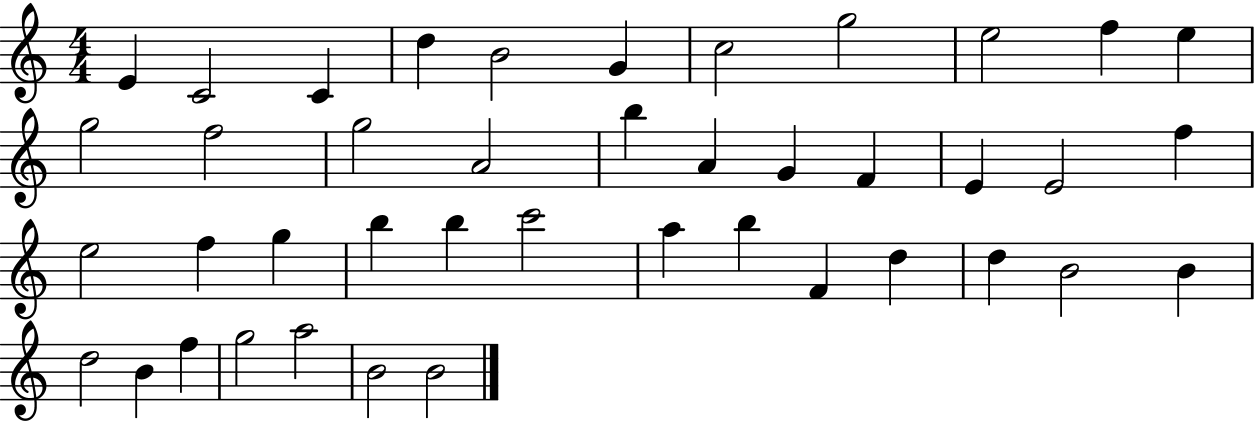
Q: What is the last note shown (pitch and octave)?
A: B4